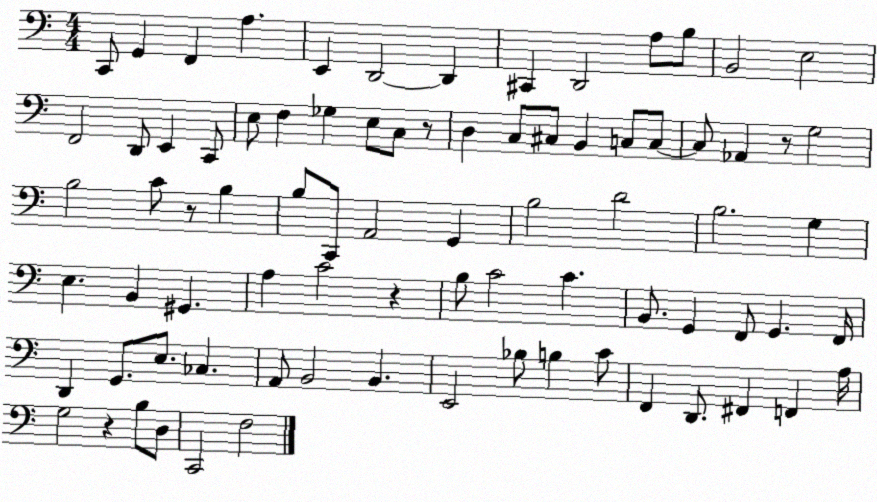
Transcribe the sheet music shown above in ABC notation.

X:1
T:
M:4/4
L:1/8
K:C clef=bass
C,, G,,2 F,,2 A,3 | E,,2 D,,4- D,,2 | ^C,,2 D,,4 A, B, | B,,4 E,4 |
F,,4 D,, E,,2 C,, | E, F,2 _G,2 E, C, z | D,2 C, ^C, B,,2 =C, =C,- | C, _A,,2 z G,4 |
B,4 C z B,2 | B, C,, A,,4 G,,2 | B,4 D4 | B,6 G,2 |
E,3 B,,2 ^G,,3 | A,2 C4 z2 | B, C4 C3 | B,,3/2 G,,2 F,, G,,3 F,,/2 |
D,,2 G,,3/2 E,3/2 _C,3 | A,, B,,4 B,,3 | E,,4 _B, =B,2 C | F,,2 D,,3/2 ^F,,2 =F,,2 A,/2 |
G,4 z2 B, D, | C,,4 F,4 |]